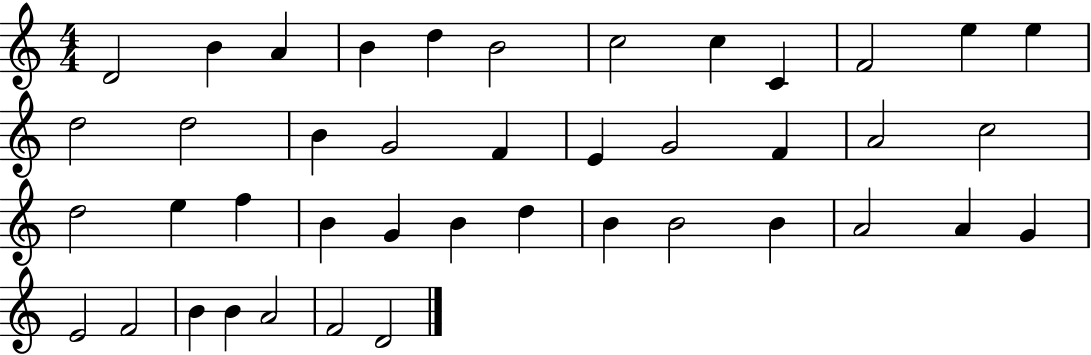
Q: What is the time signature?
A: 4/4